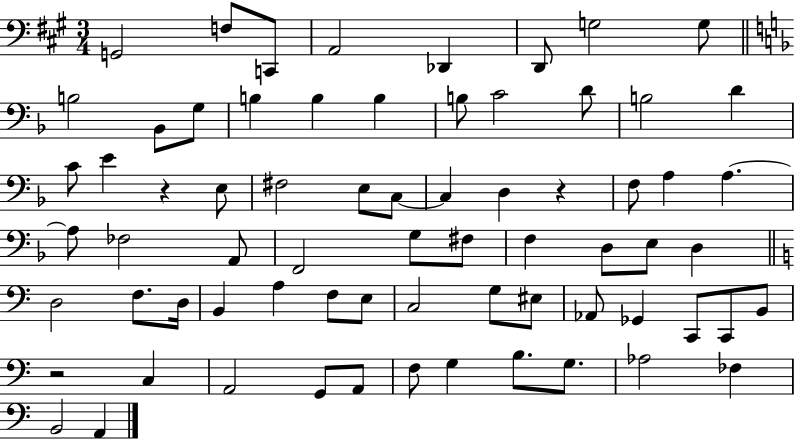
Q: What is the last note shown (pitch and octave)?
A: A2